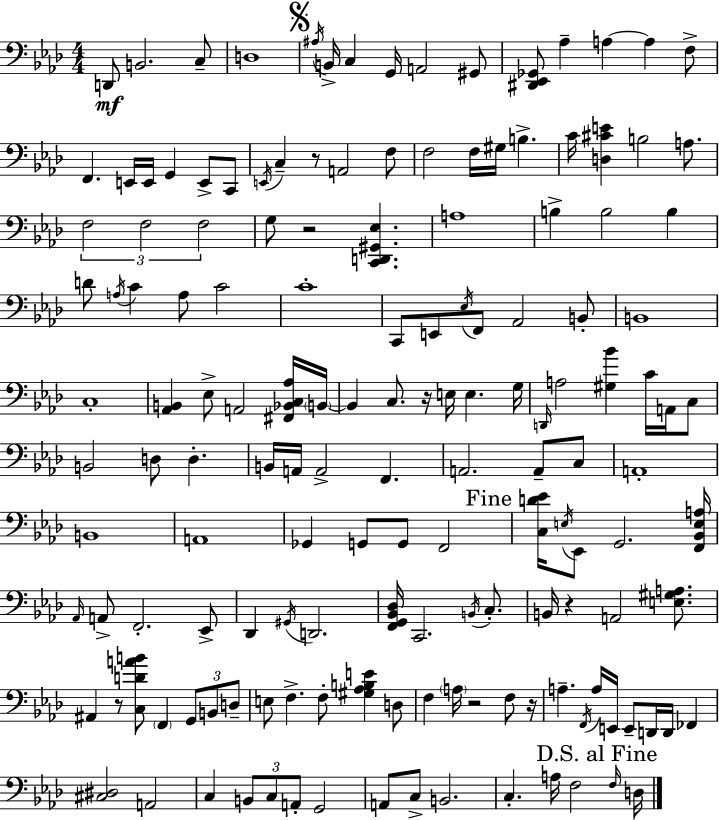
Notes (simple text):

D2/e B2/h. C3/e D3/w {A#3/s} B2/s C3/q G2/s A2/h G#2/e [D#2,Eb2,Gb2]/e Ab3/q A3/q A3/q F3/e F2/q. E2/s E2/s G2/q E2/e C2/e {E2/s} C3/q R/e A2/h F3/e F3/h F3/s G#3/s B3/q. C4/s [D3,C#4,E4]/q B3/h A3/e. 3(F3/h F3/h F3/h) G3/e R/h [C2,D2,G#2,Eb3]/q. A3/w B3/q B3/h B3/q D4/e {A3/s} C4/q A3/e C4/h C4/w C2/e E2/e {Eb3/s} F2/e Ab2/h B2/e B2/w C3/w [Ab2,B2]/q Eb3/e A2/h [F#2,Bb2,C3,Ab3]/s B2/s B2/q C3/e. R/s E3/s E3/q. G3/s {D2/s} A3/h [G#3,Bb4]/q C4/s A2/s C3/e B2/h D3/e D3/q. B2/s A2/s A2/h F2/q. A2/h. A2/e C3/e A2/w B2/w A2/w Gb2/q G2/e G2/e F2/h [C3,D4,Eb4]/s {E3/s} Eb2/e G2/h. [F2,Bb2,E3,A3]/s {Ab2/s} A2/e F2/h. Eb2/e Db2/q {G#2/s} D2/h. [F2,G2,Bb2,Db3]/s C2/h. {B2/s} C3/e. B2/s R/q A2/h [E3,G#3,A3]/e. A#2/q R/e [C3,D4,A4,B4]/e F2/q 3(G2/e B2/e D3/e) E3/e F3/q. F3/e [G#3,Ab3,B3,E4]/q D3/e F3/q A3/s R/h F3/e R/s A3/q. {F2/s} A3/s E2/s E2/e D2/s D2/s Fb2/q [C#3,D#3]/h A2/h C3/q 3(B2/e C3/e A2/e) G2/h A2/e C3/e B2/h. C3/q. A3/s F3/h {F3/s} D3/s